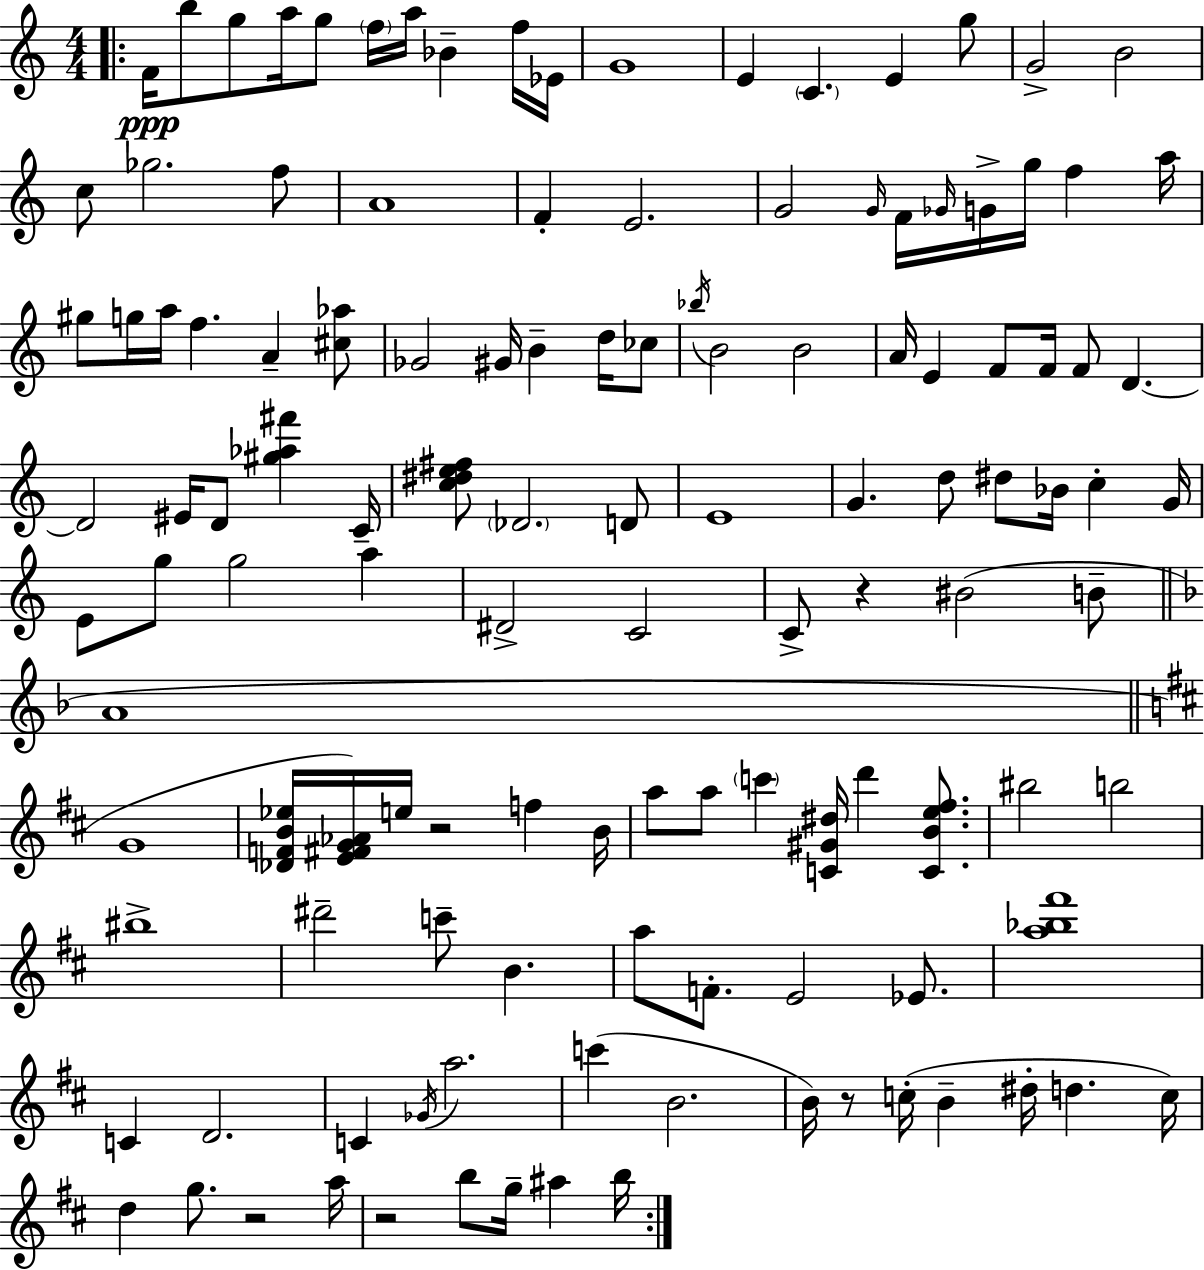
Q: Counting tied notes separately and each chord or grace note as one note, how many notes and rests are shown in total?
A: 124